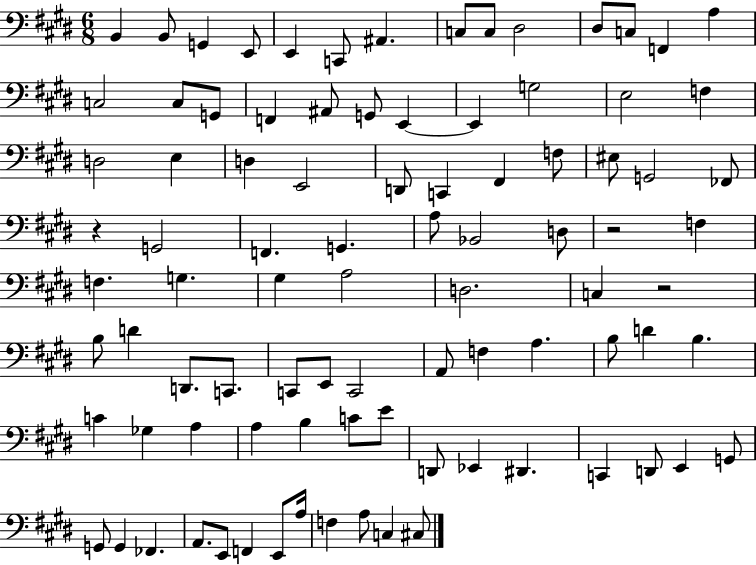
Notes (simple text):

B2/q B2/e G2/q E2/e E2/q C2/e A#2/q. C3/e C3/e D#3/h D#3/e C3/e F2/q A3/q C3/h C3/e G2/e F2/q A#2/e G2/e E2/q E2/q G3/h E3/h F3/q D3/h E3/q D3/q E2/h D2/e C2/q F#2/q F3/e E#3/e G2/h Fb2/e R/q G2/h F2/q. G2/q. A3/e Bb2/h D3/e R/h F3/q F3/q. G3/q. G#3/q A3/h D3/h. C3/q R/h B3/e D4/q D2/e. C2/e. C2/e E2/e C2/h A2/e F3/q A3/q. B3/e D4/q B3/q. C4/q Gb3/q A3/q A3/q B3/q C4/e E4/e D2/e Eb2/q D#2/q. C2/q D2/e E2/q G2/e G2/e G2/q Fb2/q. A2/e. E2/e F2/q E2/e A3/s F3/q A3/e C3/q C#3/e